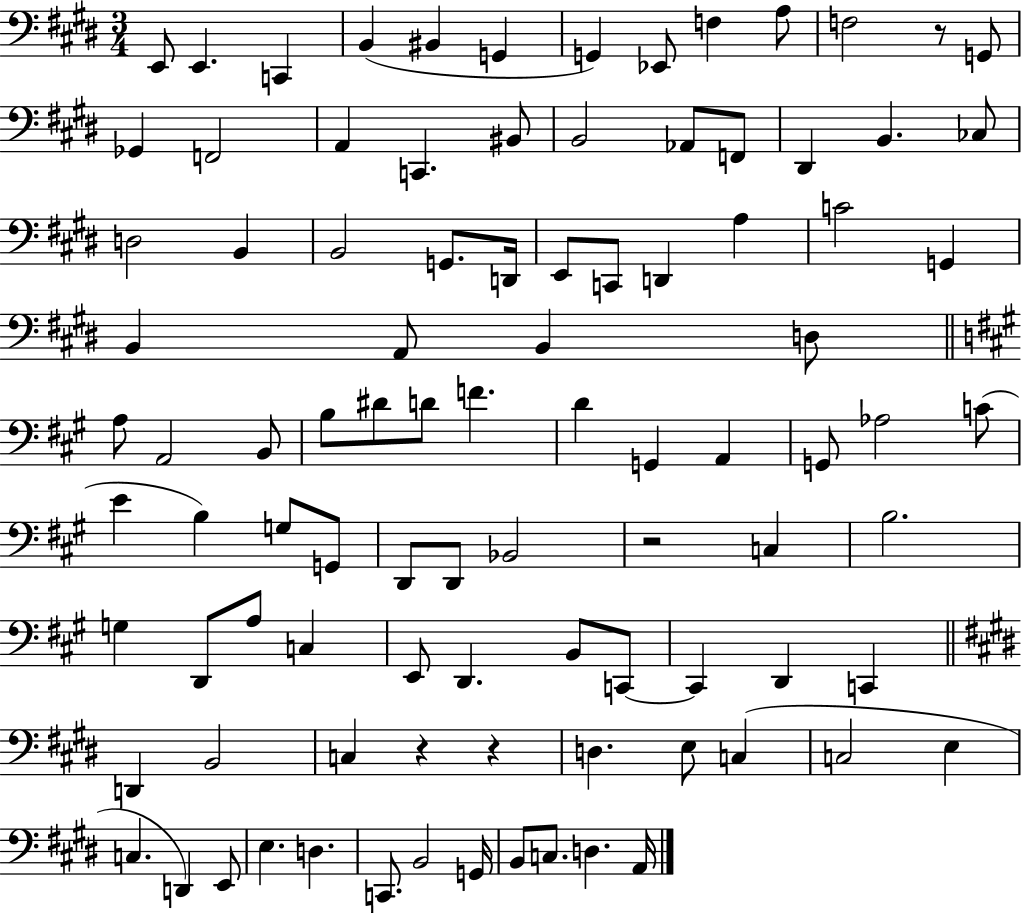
X:1
T:
M:3/4
L:1/8
K:E clef=bass
E,, E,,3 =C,,2 | (B,,2 ^B,,2 =G,,2 | =G,,2) _E,, =F,2 A, | =F,4 z =G,, |
_G,,2 =F,,4 | A,,2 =C,,3 ^B,, | B,,4 _A,, =F,, | D,,2 B,,3 _C, |
=D,4 B,,2 | B,,4 =G,,3/2 =D,,/2 | E,, =C,, =D,,2 A,2 | =C4 =G,,2 |
B,,2 A,, B,,2 =D, ||
K:A clef=bass
A, A,,4 B,, | B, ^D =D =F3 | D2 =G,,2 A,,2 | =G,, _A,4 (=C |
E2 B,2) =G, =G,, | D,, D,, _B,,4 | z4 =C,2 | B,6 |
=G,2 D,, A, =C,2 | E,, D,,3 B,, =C,,- | =C,,2 D,,2 =C,,2 ||
K:E clef=bass
=D,,2 B,,4 | =C,2 z2 z2 | =D,3 E, (=C,2 | =C,4 E,2 |
=C,3 =D,,2) E,, | E,3 =D,3 | =C,,3/2 B,,4 =G,,/2 | B,, =C,3/2 =D,3 A,,/2 |]